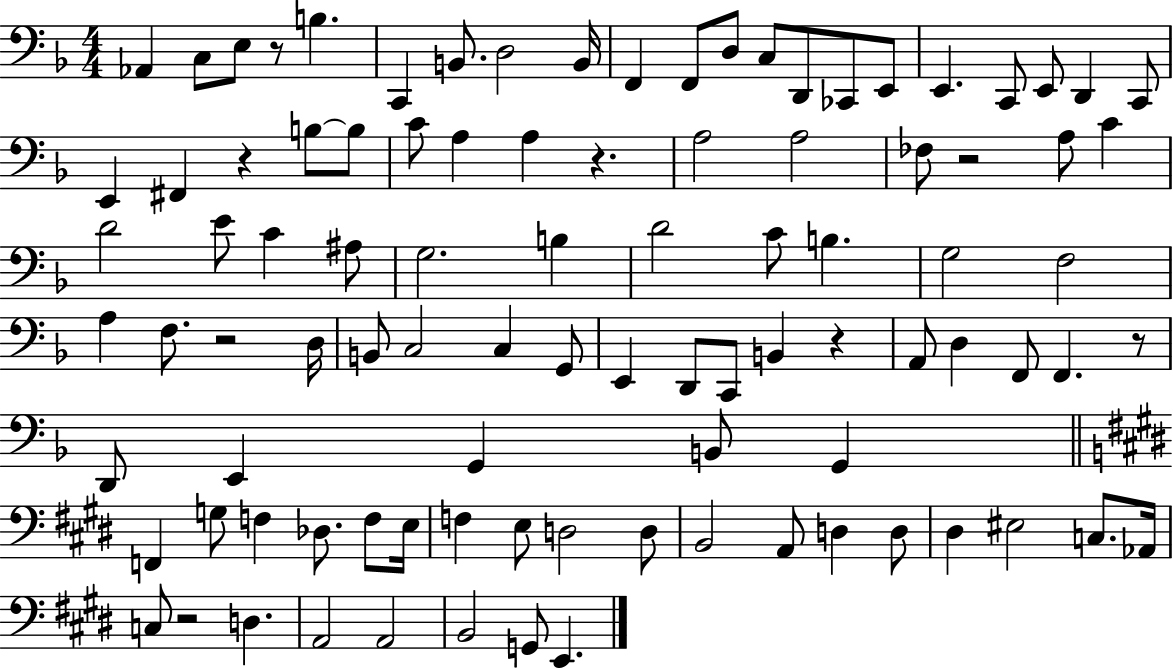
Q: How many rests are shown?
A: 8